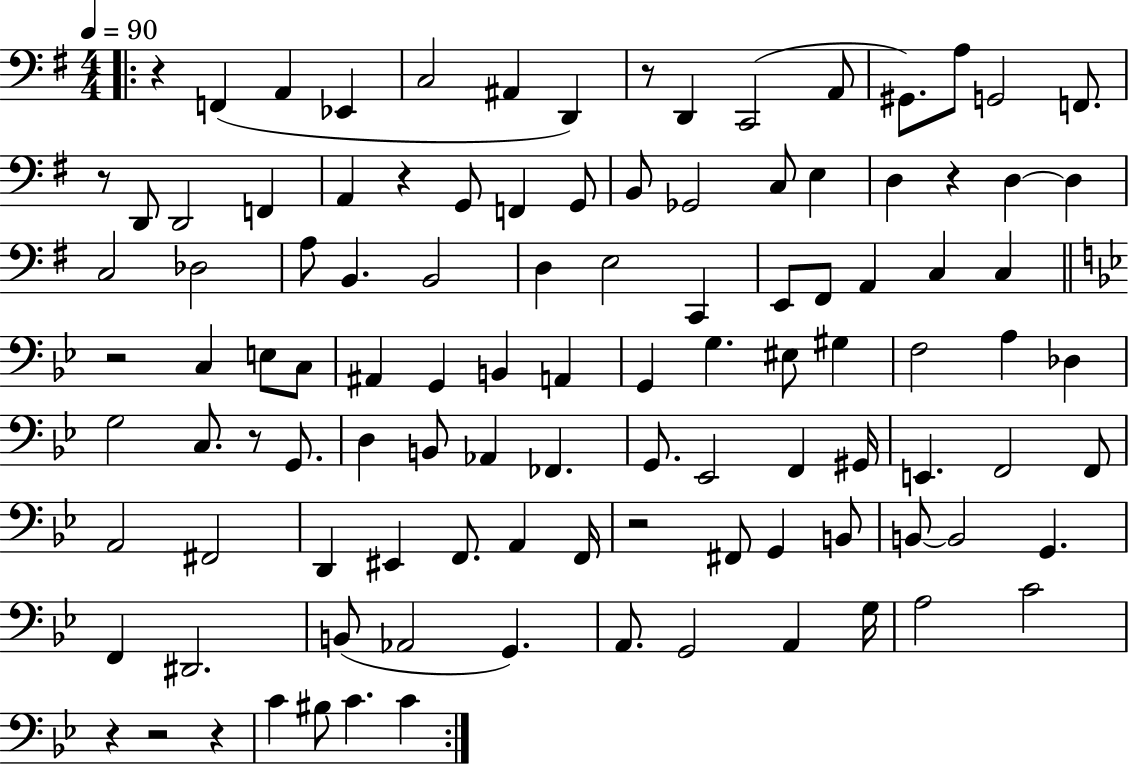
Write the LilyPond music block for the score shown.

{
  \clef bass
  \numericTimeSignature
  \time 4/4
  \key g \major
  \tempo 4 = 90
  \repeat volta 2 { \bar ".|:" r4 f,4( a,4 ees,4 | c2 ais,4 d,4) | r8 d,4 c,2( a,8 | gis,8.) a8 g,2 f,8. | \break r8 d,8 d,2 f,4 | a,4 r4 g,8 f,4 g,8 | b,8 ges,2 c8 e4 | d4 r4 d4~ d4 | \break c2 des2 | a8 b,4. b,2 | d4 e2 c,4 | e,8 fis,8 a,4 c4 c4 | \break \bar "||" \break \key bes \major r2 c4 e8 c8 | ais,4 g,4 b,4 a,4 | g,4 g4. eis8 gis4 | f2 a4 des4 | \break g2 c8. r8 g,8. | d4 b,8 aes,4 fes,4. | g,8. ees,2 f,4 gis,16 | e,4. f,2 f,8 | \break a,2 fis,2 | d,4 eis,4 f,8. a,4 f,16 | r2 fis,8 g,4 b,8 | b,8~ b,2 g,4. | \break f,4 dis,2. | b,8( aes,2 g,4.) | a,8. g,2 a,4 g16 | a2 c'2 | \break r4 r2 r4 | c'4 bis8 c'4. c'4 | }
}